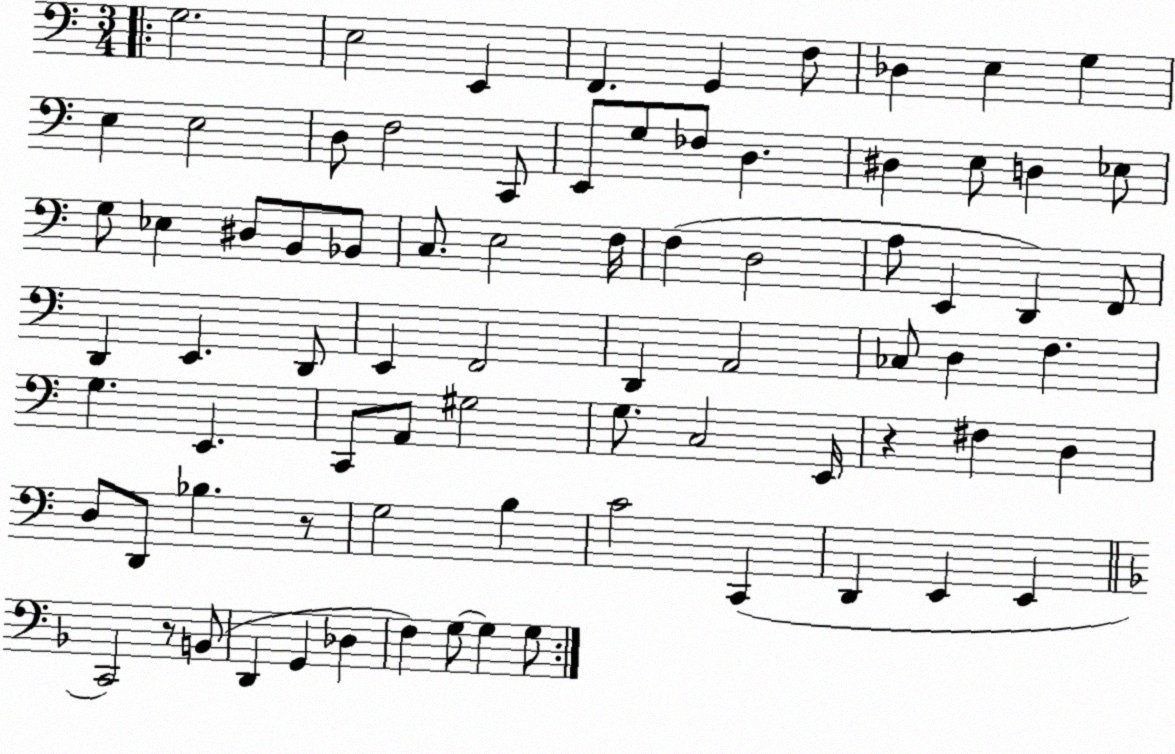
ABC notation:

X:1
T:
M:3/4
L:1/8
K:C clef=bass
|: G,6 | E,4 E,,2 | F,,3 G,,2 F, | _D,2 E,2 G,2 |
E,2 E,4 | D, F,4 C,, | E,, G, _F, D,3 | ^D,2 E, =D,2 _E, |
G, _E,2 ^D, B,, _B,, | C,3/2 E,4 F,/2 | (F,2 D,4 | A, E,,2 D,,2) F,, |
D,,2 E,,3 D,, | E,,2 F,,4 | D,,2 A,,4 | _C, D,2 F,3 |
G,3 E,,3 | C,, A,, ^G,4 | G,3/2 C,4 E,,/2 | z2 ^F,2 D,2 |
D, D,, _B,3 z | G,4 B,2 | C4 (C,,2 | D,,2 E,,2 E,,2 ||
K:F clef=bass
C,,4) z (=B,, | D,,2 G,,2 _D,2 | F,2) G,- G,2 G, :|